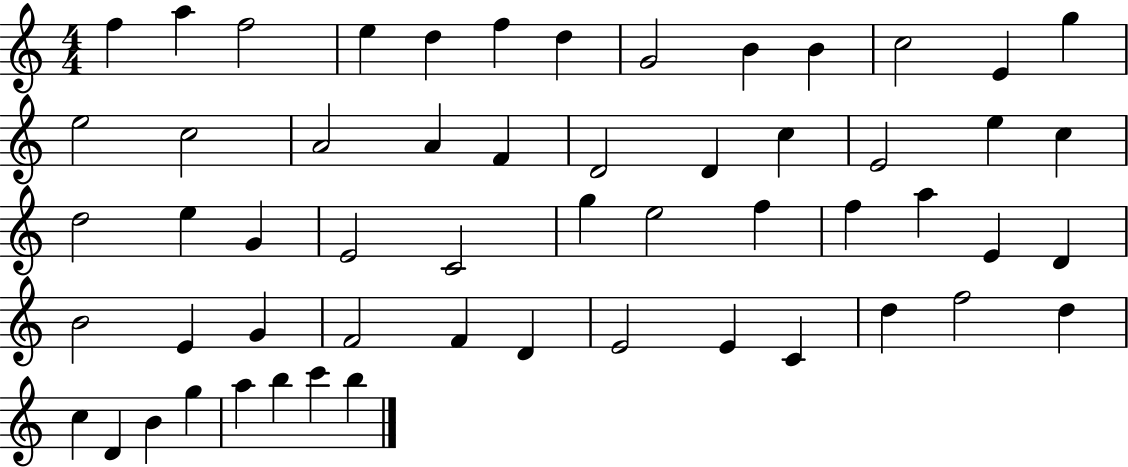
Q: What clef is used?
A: treble